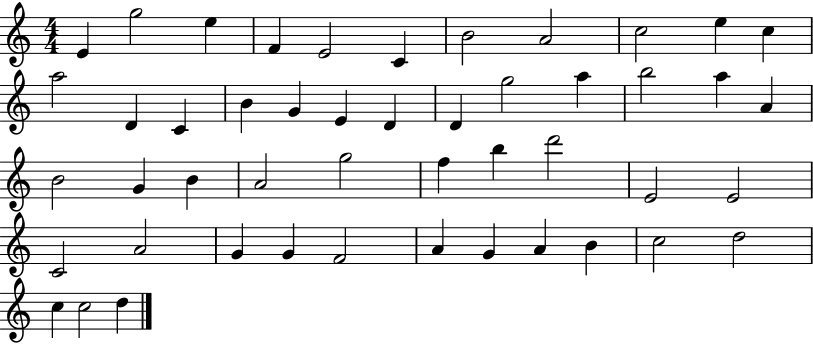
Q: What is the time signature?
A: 4/4